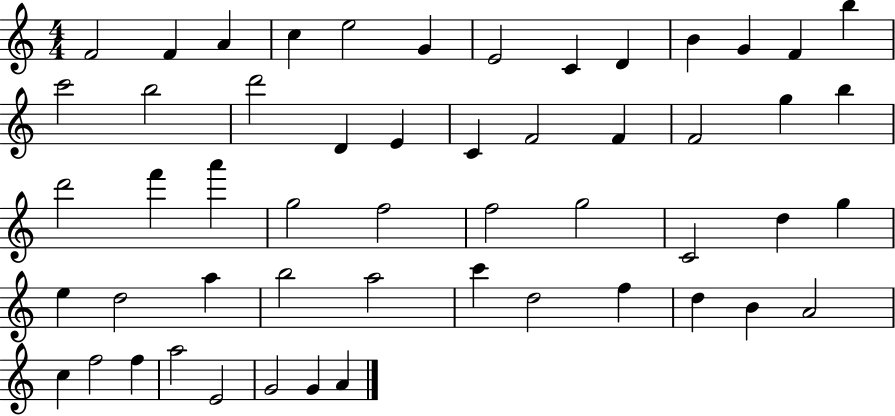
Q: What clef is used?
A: treble